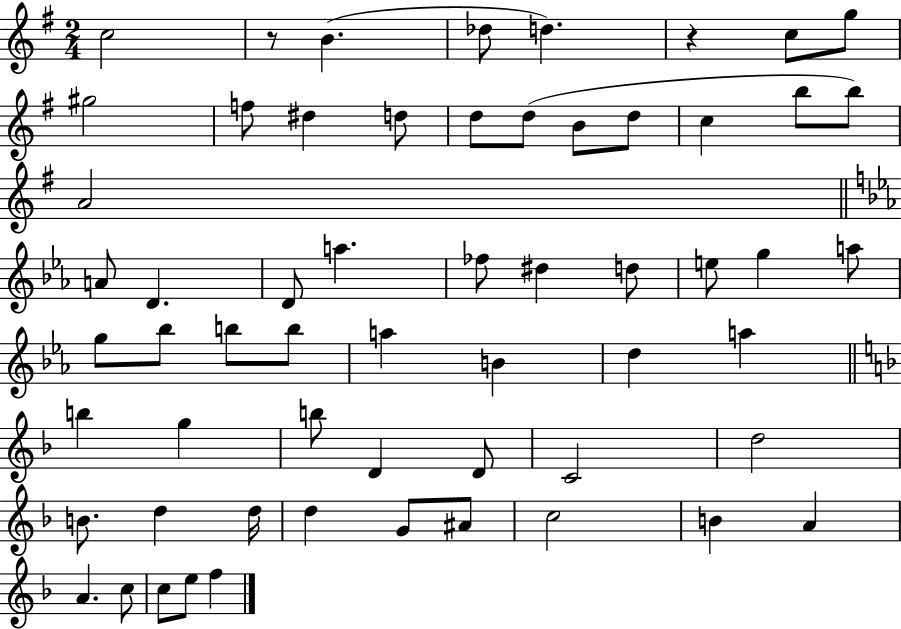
C5/h R/e B4/q. Db5/e D5/q. R/q C5/e G5/e G#5/h F5/e D#5/q D5/e D5/e D5/e B4/e D5/e C5/q B5/e B5/e A4/h A4/e D4/q. D4/e A5/q. Fb5/e D#5/q D5/e E5/e G5/q A5/e G5/e Bb5/e B5/e B5/e A5/q B4/q D5/q A5/q B5/q G5/q B5/e D4/q D4/e C4/h D5/h B4/e. D5/q D5/s D5/q G4/e A#4/e C5/h B4/q A4/q A4/q. C5/e C5/e E5/e F5/q